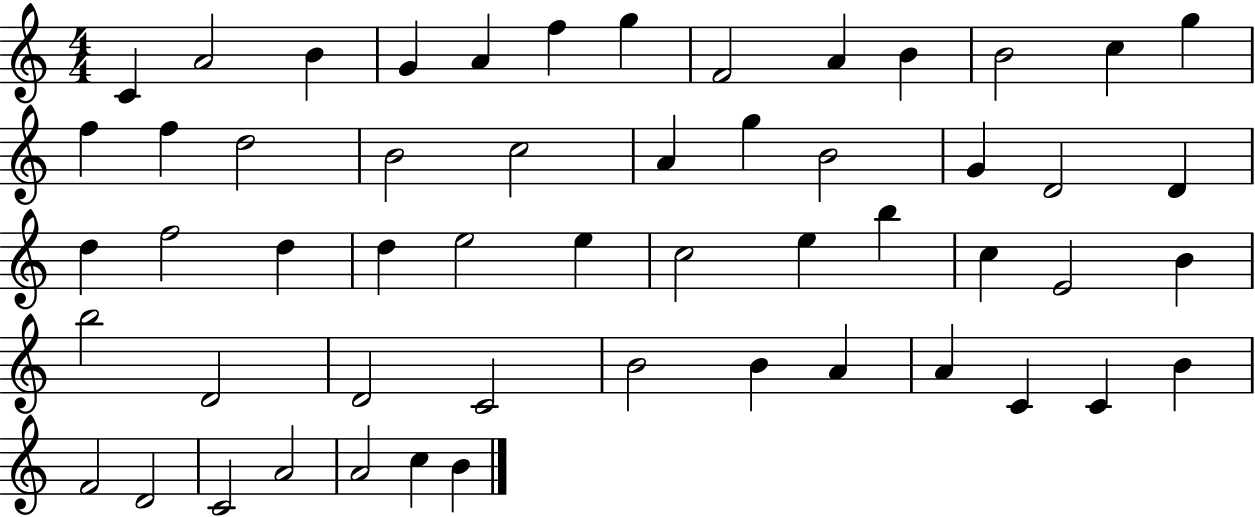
{
  \clef treble
  \numericTimeSignature
  \time 4/4
  \key c \major
  c'4 a'2 b'4 | g'4 a'4 f''4 g''4 | f'2 a'4 b'4 | b'2 c''4 g''4 | \break f''4 f''4 d''2 | b'2 c''2 | a'4 g''4 b'2 | g'4 d'2 d'4 | \break d''4 f''2 d''4 | d''4 e''2 e''4 | c''2 e''4 b''4 | c''4 e'2 b'4 | \break b''2 d'2 | d'2 c'2 | b'2 b'4 a'4 | a'4 c'4 c'4 b'4 | \break f'2 d'2 | c'2 a'2 | a'2 c''4 b'4 | \bar "|."
}